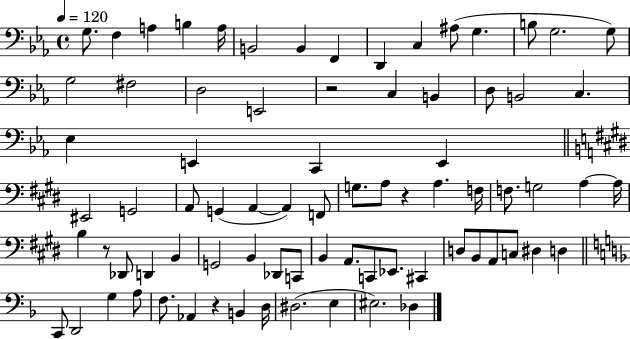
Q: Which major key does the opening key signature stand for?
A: Eb major